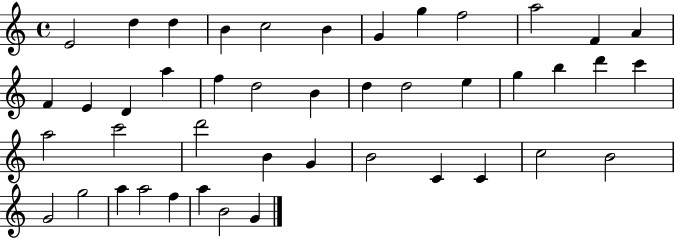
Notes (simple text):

E4/h D5/q D5/q B4/q C5/h B4/q G4/q G5/q F5/h A5/h F4/q A4/q F4/q E4/q D4/q A5/q F5/q D5/h B4/q D5/q D5/h E5/q G5/q B5/q D6/q C6/q A5/h C6/h D6/h B4/q G4/q B4/h C4/q C4/q C5/h B4/h G4/h G5/h A5/q A5/h F5/q A5/q B4/h G4/q